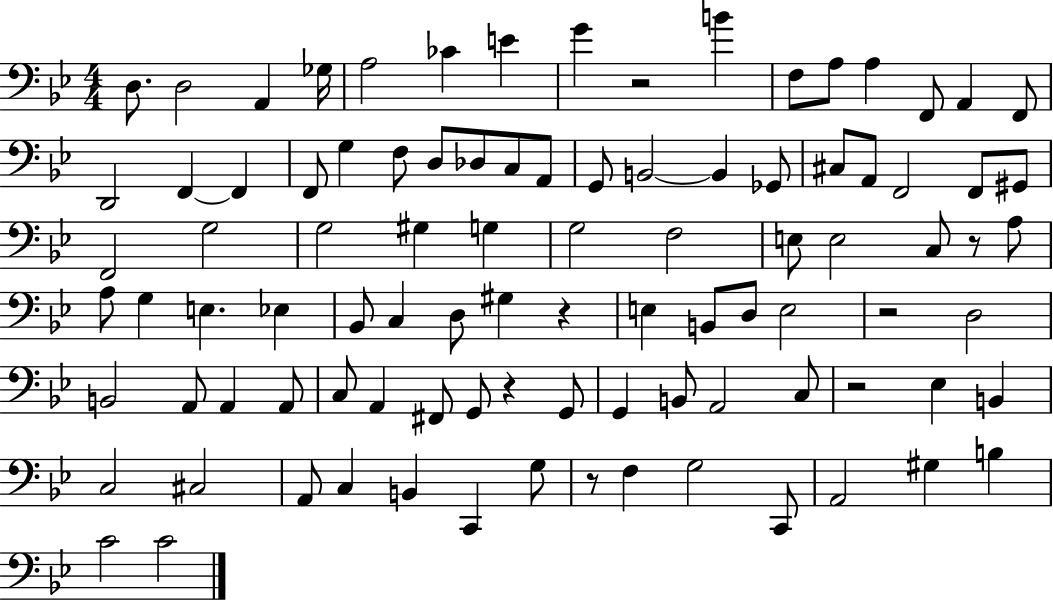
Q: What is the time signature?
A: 4/4